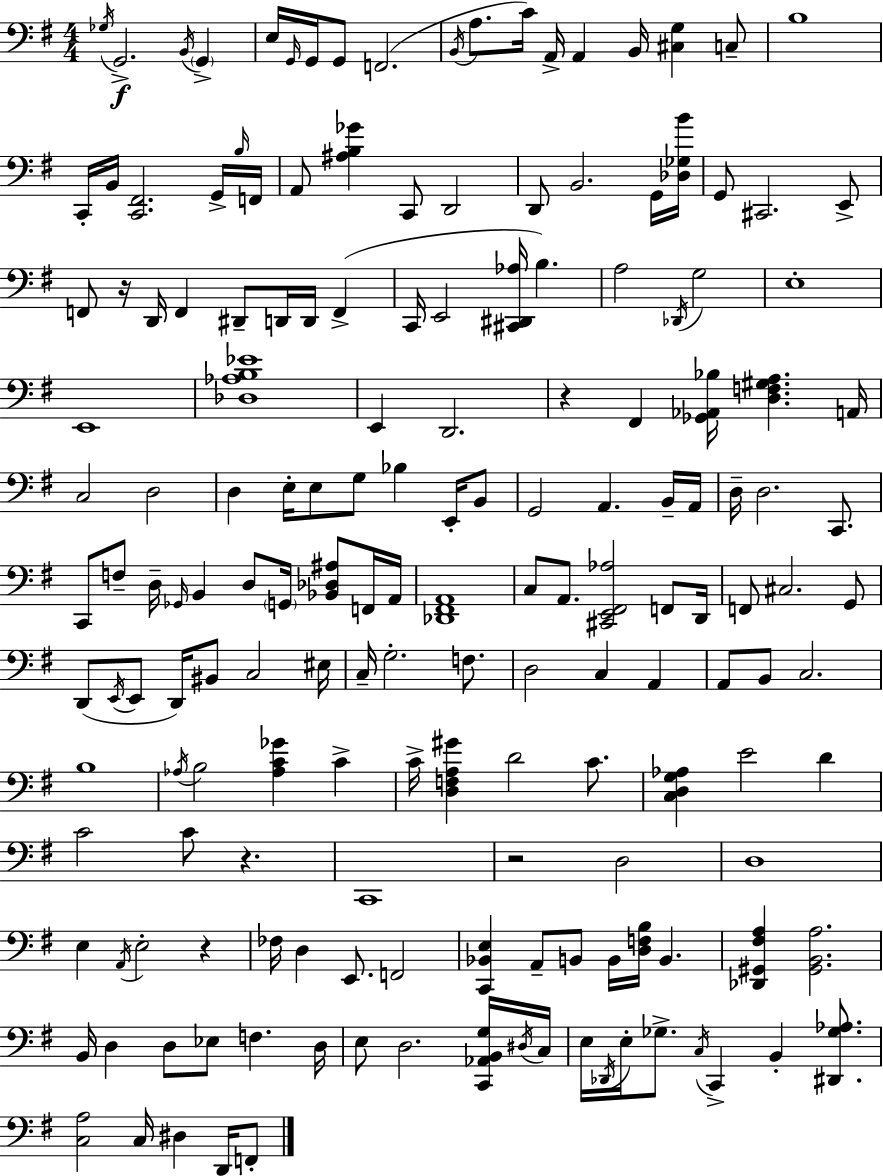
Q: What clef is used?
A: bass